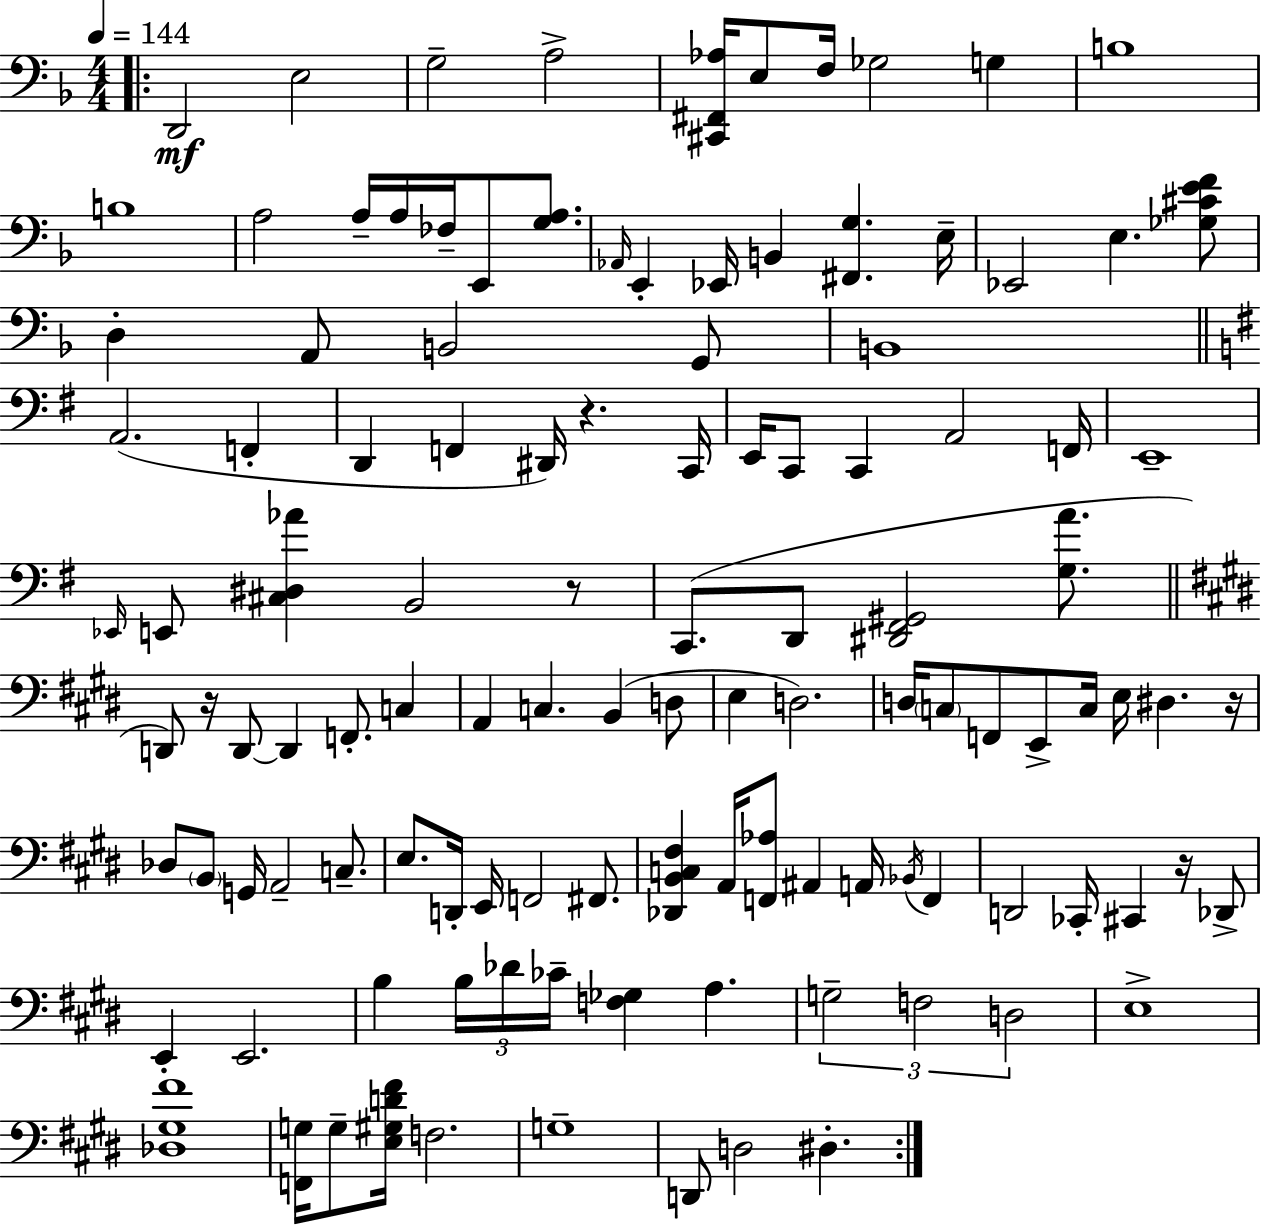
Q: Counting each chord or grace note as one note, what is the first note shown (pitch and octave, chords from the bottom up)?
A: D2